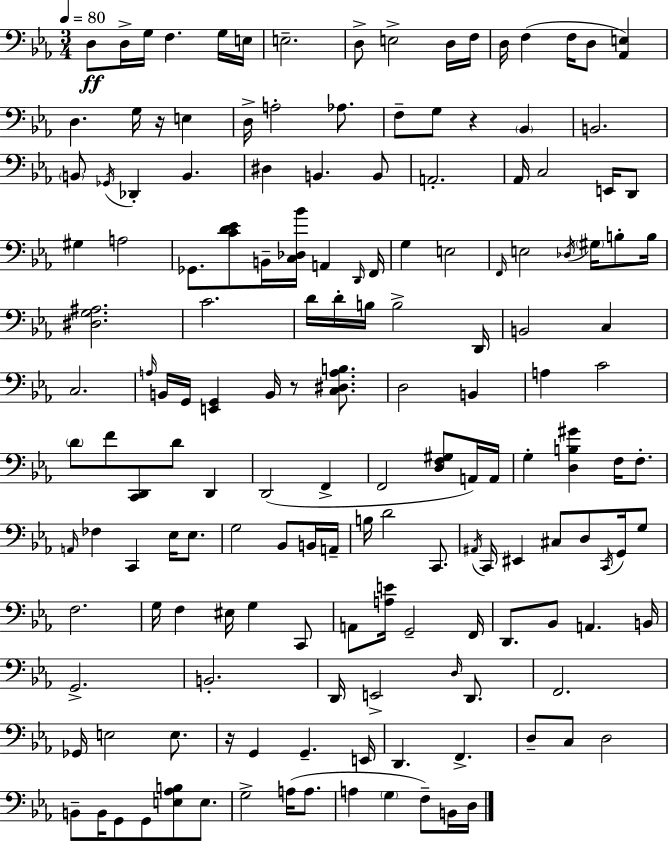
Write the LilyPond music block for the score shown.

{
  \clef bass
  \numericTimeSignature
  \time 3/4
  \key c \minor
  \tempo 4 = 80
  d8\ff d16-> g16 f4. g16 e16 | e2.-- | d8-> e2-> d16 f16 | d16 f4( f16 d8 <aes, e>4) | \break d4. g16 r16 e4 | d16-> a2-. aes8. | f8-- g8 r4 \parenthesize bes,4 | b,2. | \break \parenthesize b,8 \acciaccatura { ges,16 } des,4-. b,4. | dis4 b,4. b,8 | a,2.-. | aes,16 c2 e,16 d,8 | \break gis4 a2 | ges,8. <c' d' ees'>8 b,16-- <c des bes'>16 a,4 \grace { d,16 } f,16 | g4 e2 | \grace { f,16 } e2 \acciaccatura { des16 } \parenthesize gis16 b8-. b16 | \break <dis g ais>2. | c'2. | d'16 d'16-. b16 b2-> d,16 | b,2 c4 | \break c2. | \grace { a16 } b,16 g,16 <e, g,>4 b,16 r8 <c dis a b>8. | d2 b,4 | a4 c'2 | \break \parenthesize d'8 f'8 <c, d,>8 d'8 d,4 | d,2( f,4-> | f,2 <d f gis>8 a,16) a,16 | g4-. <d b gis'>4 f16 f8.-. | \break \grace { a,16 } fes4 c,4 ees16 ees8. | g2 bes,8 b,16 a,16-- | b16 d'2 c,8. | \acciaccatura { ais,16 } c,16 eis,4 cis8 d8 \acciaccatura { c,16 } g,16 g8 | \break f2. | g16 f4 eis16 g4 c,8 | a,8 <a e'>16 g,2-- f,16 | d,8. bes,8 a,4. b,16 | \break g,2.-> | b,2.-. | d,16 e,2-> \grace { d16 } d,8. | f,2. | \break ges,16 e2 e8. | r16 g,4 g,4.-- e,16 | d,4. f,4.-> | d8-- c8 d2 | \break b,8-- b,16 g,8 g,8 <e aes b>8 e8. | g2-> a16( a8. | a4 \parenthesize g4 f8--) b,16 d16 | \bar "|."
}